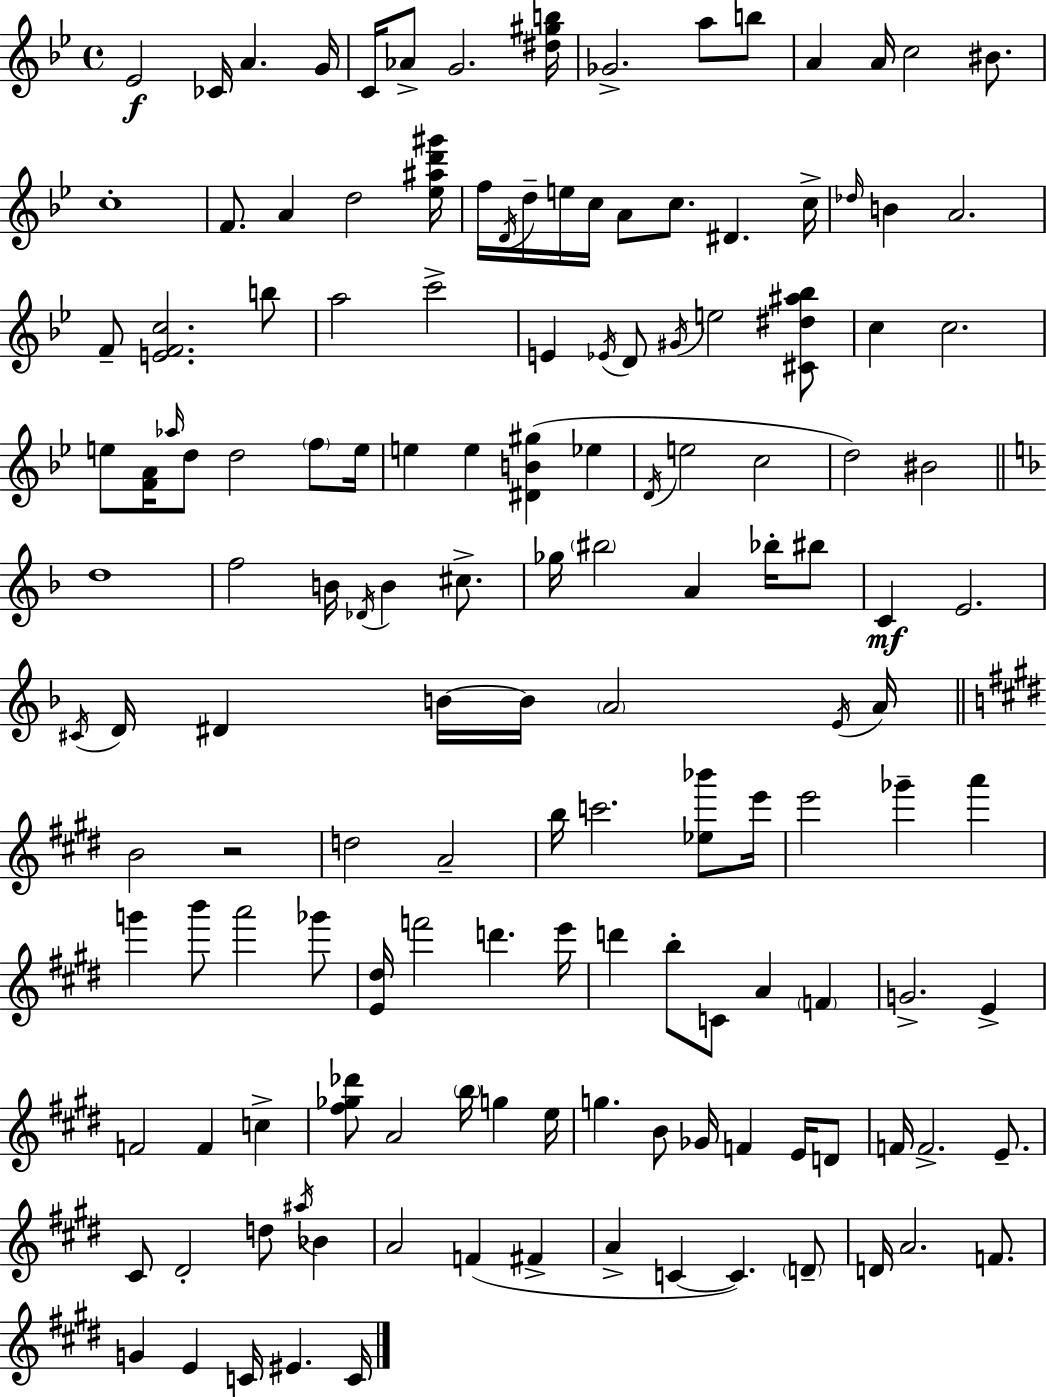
X:1
T:
M:C
L:1/8
K:Bb
!f!E4 _C/2 A3 G/2 | C/2 !accent!_A G6 [^d^g=b]/2 | !accent!_G6 a =b | A2 A/2 c4 ^B3/2 |
.c8 | F3/2 A2 d4 [e^ad'^g']/2 | f/2 {/D/2} !tenuto!d/2 =e/2 c/2 A c3/2 ^D3 !accent!c/2 | {_d/2} =B2 A6 |
!tenuto!F [=EFc]6 =b | a4 !accent!c'4 | =E2 {/_E/2} D {/^G/2} =e4 [^C^d^ab] | c2 c6 |
=e [FA]/2 {_a/2} d d4 f =e/2 | =e2 =e2 ([^D=B^g]2 _e2 | {/D/2} =e4 c4 | d4) ^B4 ||
K:F
d8 | f4 =B/2 {/_D/2} =B2 !accent!^c3/2 | _g/2 ^b4 A2 ._b/2 ^b | !mf!C2 E6 |
{/^C/2} D/2 ^D2 =B/2- =B/2 A4 {/E/2} A/2 ||
K:E
B4 z4 | =d4 !tenuto!A4 | b/2 =c'6 [_e_b'] =e'/2 | e'4 !tenuto!_g'2 a'2 |
=g'2 b' a'4 _g' | [Ed]/2 =f'4 =d'3 e'/2 | =d'2 .b =C A2 =F2 | !accent!=G6 !accent!E2 |
=F4 =F2 !accent!=c2 | [f_g_d'] A4 b/2 =g2 e/2 | =g3 B _G/2 =F2 E/2 =D | =F/2 !accent!=F6 !tenuto!E3/2 |
C .D4 =d {/^a/2} _B2 | A4 (=F2 !accent!^F2 | !accent!A2 =C2- =C3) !tenuto!=D | =D/2 A6 =F3/2 |
=G2 E2 =C/2 ^E3 =C/2 |]